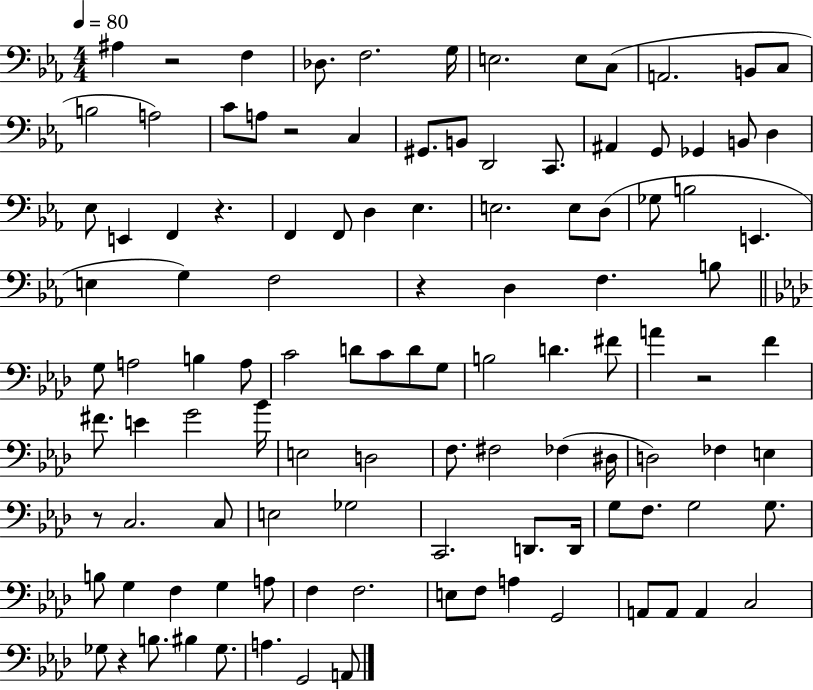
A#3/q R/h F3/q Db3/e. F3/h. G3/s E3/h. E3/e C3/e A2/h. B2/e C3/e B3/h A3/h C4/e A3/e R/h C3/q G#2/e. B2/e D2/h C2/e. A#2/q G2/e Gb2/q B2/e D3/q Eb3/e E2/q F2/q R/q. F2/q F2/e D3/q Eb3/q. E3/h. E3/e D3/e Gb3/e B3/h E2/q. E3/q G3/q F3/h R/q D3/q F3/q. B3/e G3/e A3/h B3/q A3/e C4/h D4/e C4/e D4/e G3/e B3/h D4/q. F#4/e A4/q R/h F4/q F#4/e. E4/q G4/h Bb4/s E3/h D3/h F3/e. F#3/h Fb3/q D#3/s D3/h Fb3/q E3/q R/e C3/h. C3/e E3/h Gb3/h C2/h. D2/e. D2/s G3/e F3/e. G3/h G3/e. B3/e G3/q F3/q G3/q A3/e F3/q F3/h. E3/e F3/e A3/q G2/h A2/e A2/e A2/q C3/h Gb3/e R/q B3/e. B#3/q Gb3/e. A3/q. G2/h A2/e